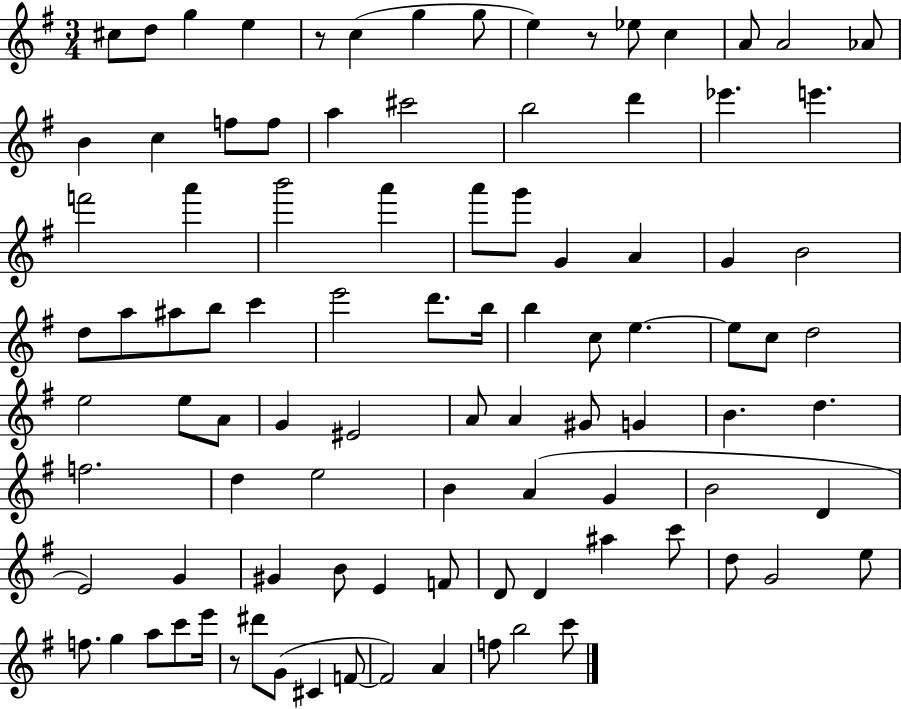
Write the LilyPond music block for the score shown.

{
  \clef treble
  \numericTimeSignature
  \time 3/4
  \key g \major
  cis''8 d''8 g''4 e''4 | r8 c''4( g''4 g''8 | e''4) r8 ees''8 c''4 | a'8 a'2 aes'8 | \break b'4 c''4 f''8 f''8 | a''4 cis'''2 | b''2 d'''4 | ees'''4. e'''4. | \break f'''2 a'''4 | b'''2 a'''4 | a'''8 g'''8 g'4 a'4 | g'4 b'2 | \break d''8 a''8 ais''8 b''8 c'''4 | e'''2 d'''8. b''16 | b''4 c''8 e''4.~ | e''8 c''8 d''2 | \break e''2 e''8 a'8 | g'4 eis'2 | a'8 a'4 gis'8 g'4 | b'4. d''4. | \break f''2. | d''4 e''2 | b'4 a'4( g'4 | b'2 d'4 | \break e'2) g'4 | gis'4 b'8 e'4 f'8 | d'8 d'4 ais''4 c'''8 | d''8 g'2 e''8 | \break f''8. g''4 a''8 c'''8 e'''16 | r8 dis'''8 g'8( cis'4 f'8~ | f'2) a'4 | f''8 b''2 c'''8 | \break \bar "|."
}